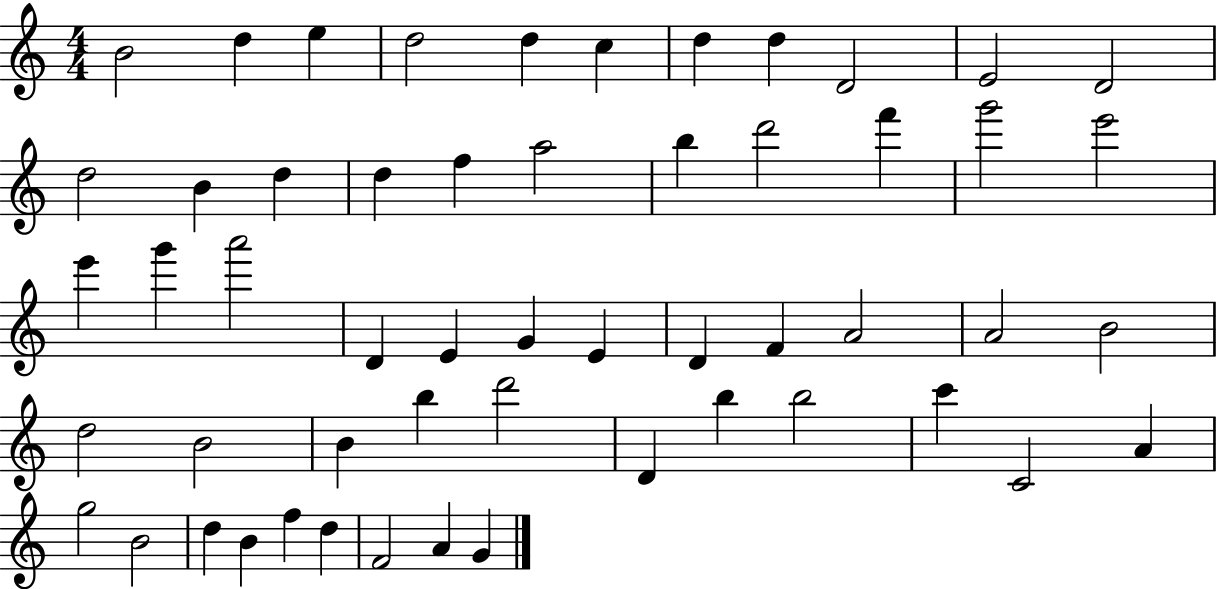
B4/h D5/q E5/q D5/h D5/q C5/q D5/q D5/q D4/h E4/h D4/h D5/h B4/q D5/q D5/q F5/q A5/h B5/q D6/h F6/q G6/h E6/h E6/q G6/q A6/h D4/q E4/q G4/q E4/q D4/q F4/q A4/h A4/h B4/h D5/h B4/h B4/q B5/q D6/h D4/q B5/q B5/h C6/q C4/h A4/q G5/h B4/h D5/q B4/q F5/q D5/q F4/h A4/q G4/q